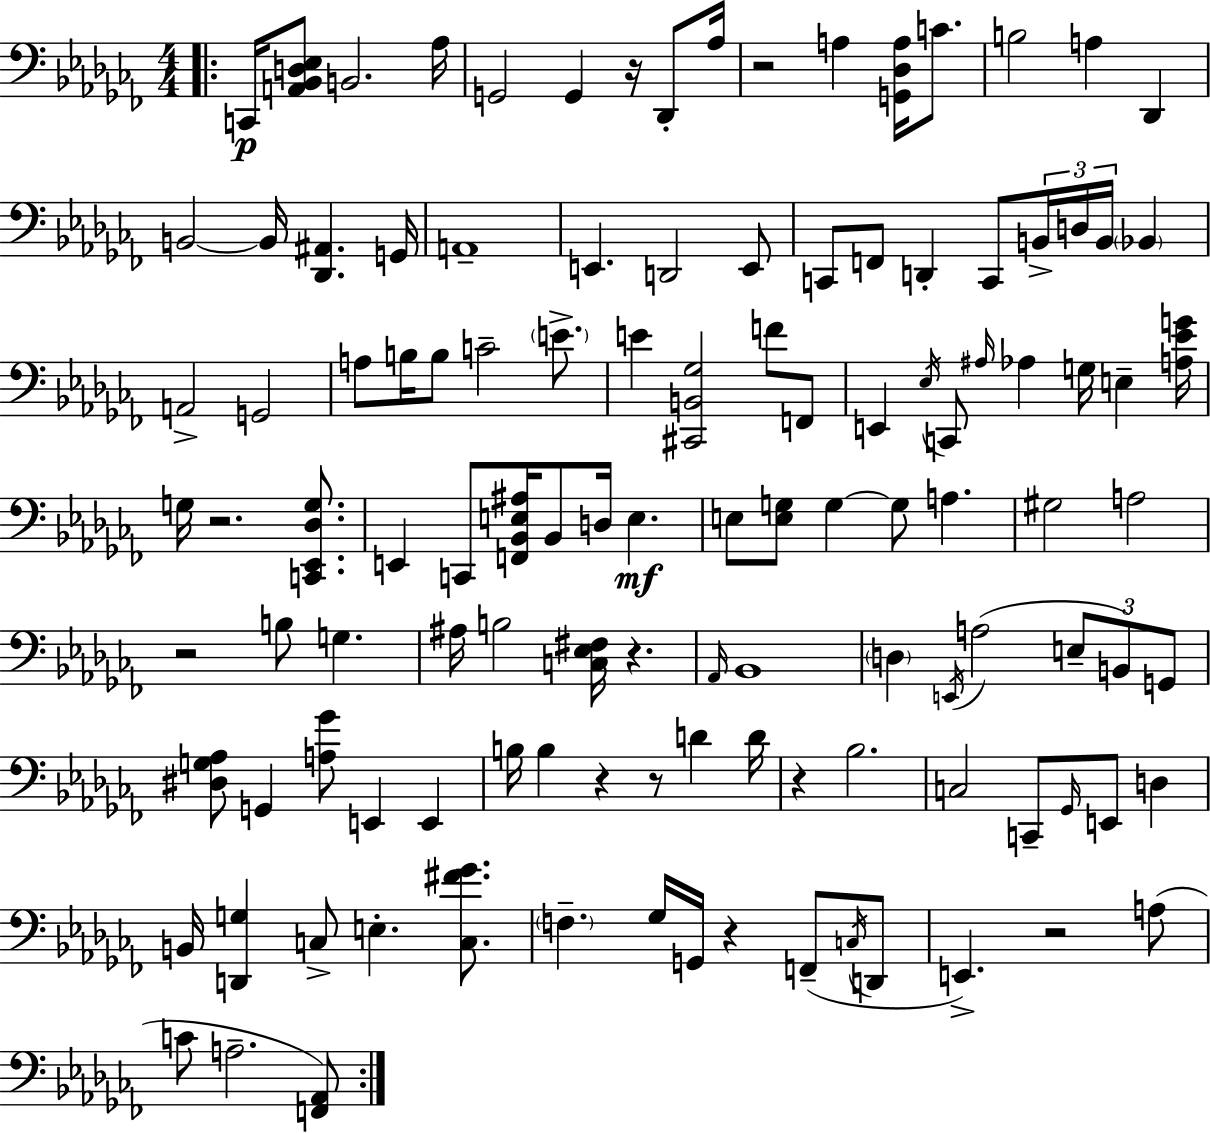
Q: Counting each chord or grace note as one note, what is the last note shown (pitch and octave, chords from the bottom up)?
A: [F2,Ab2]